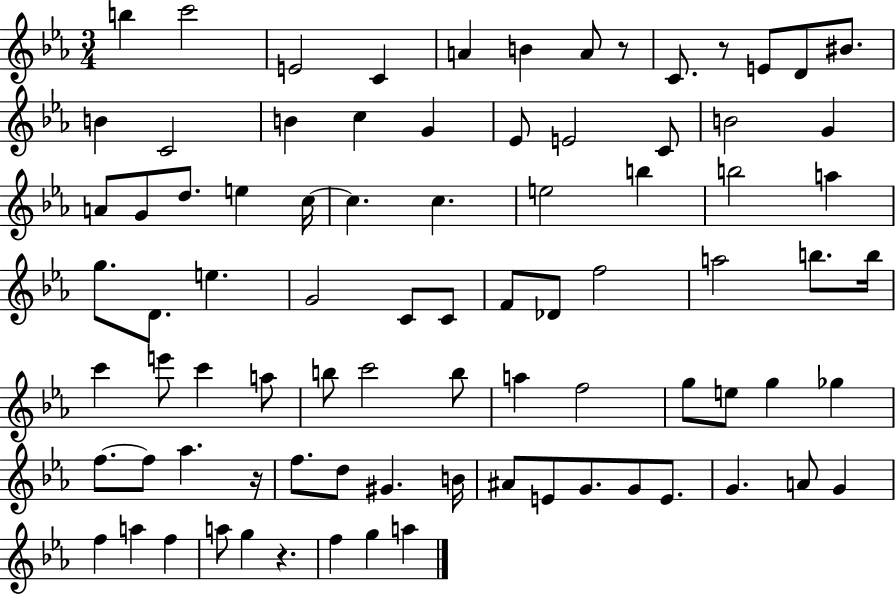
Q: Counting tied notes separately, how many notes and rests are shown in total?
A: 84